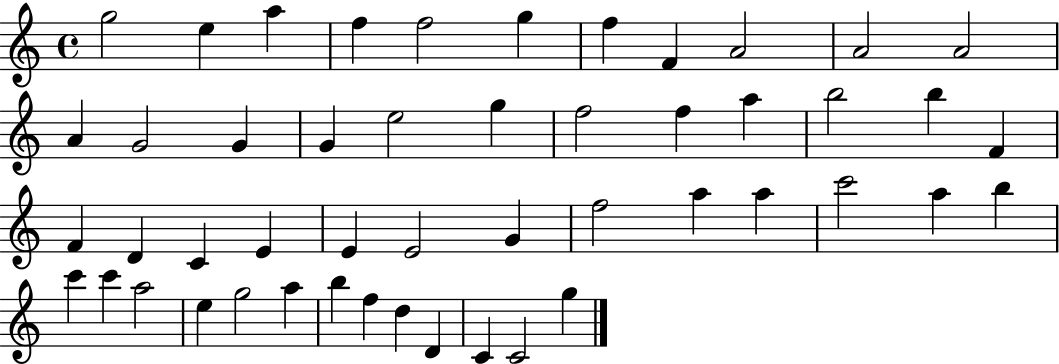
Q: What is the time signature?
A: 4/4